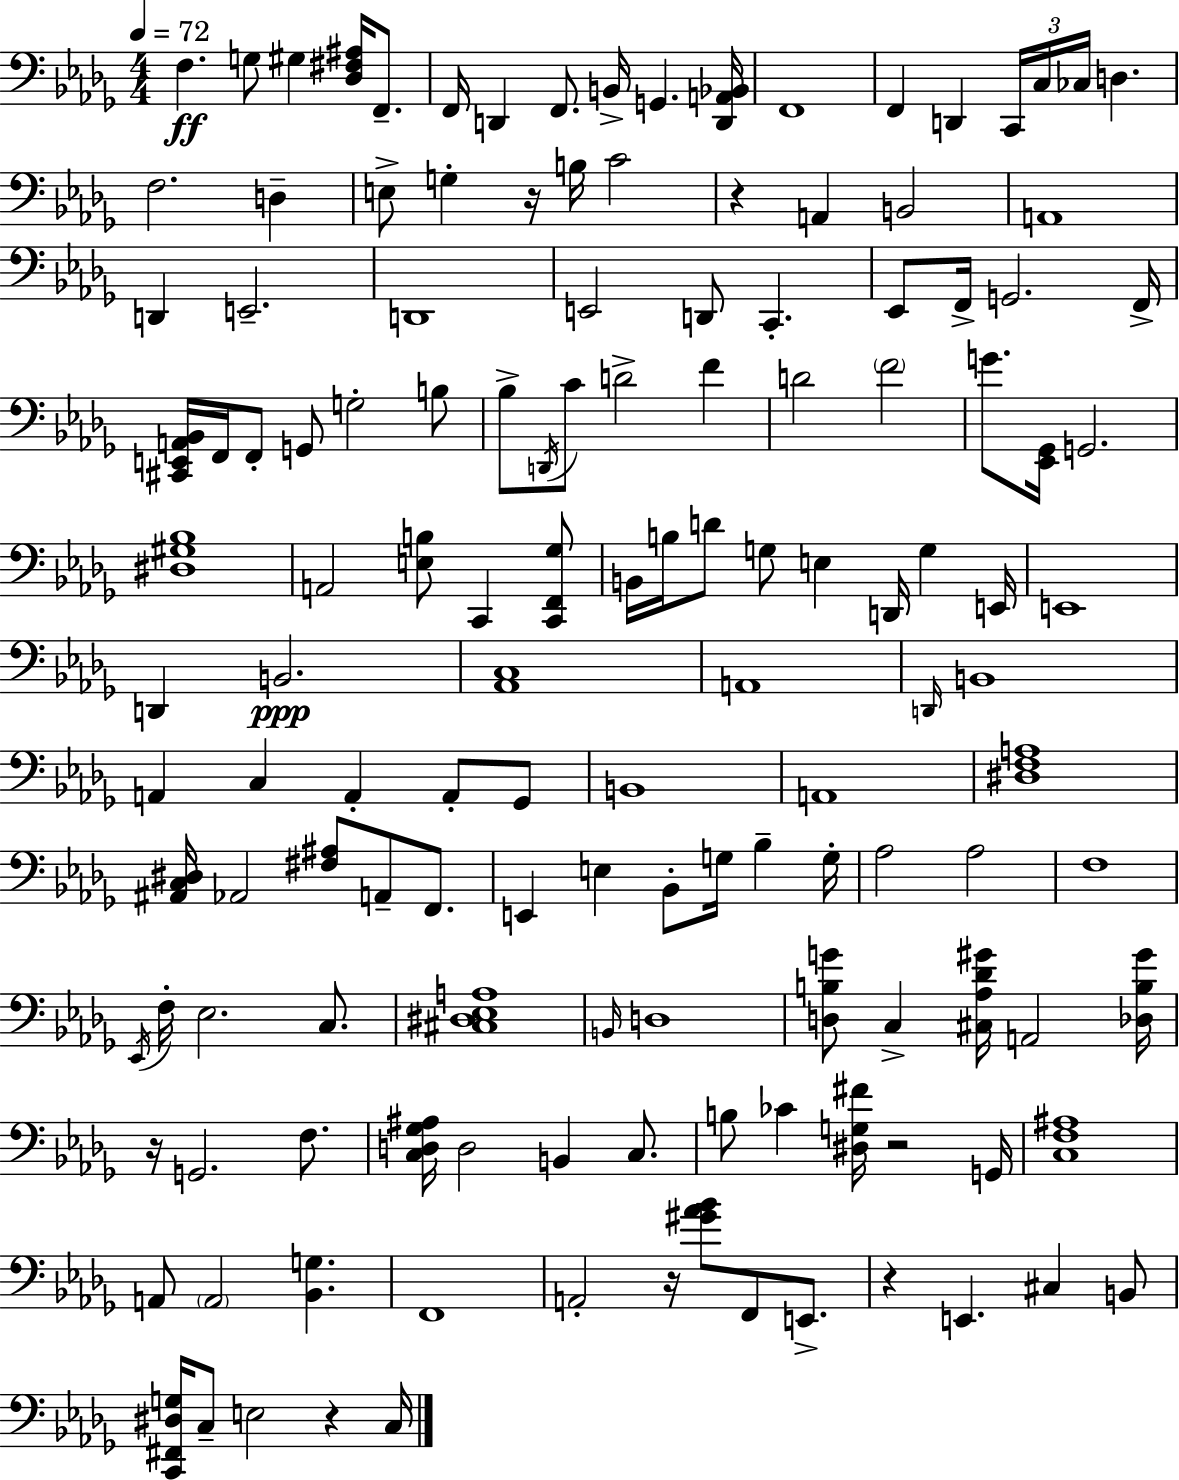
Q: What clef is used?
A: bass